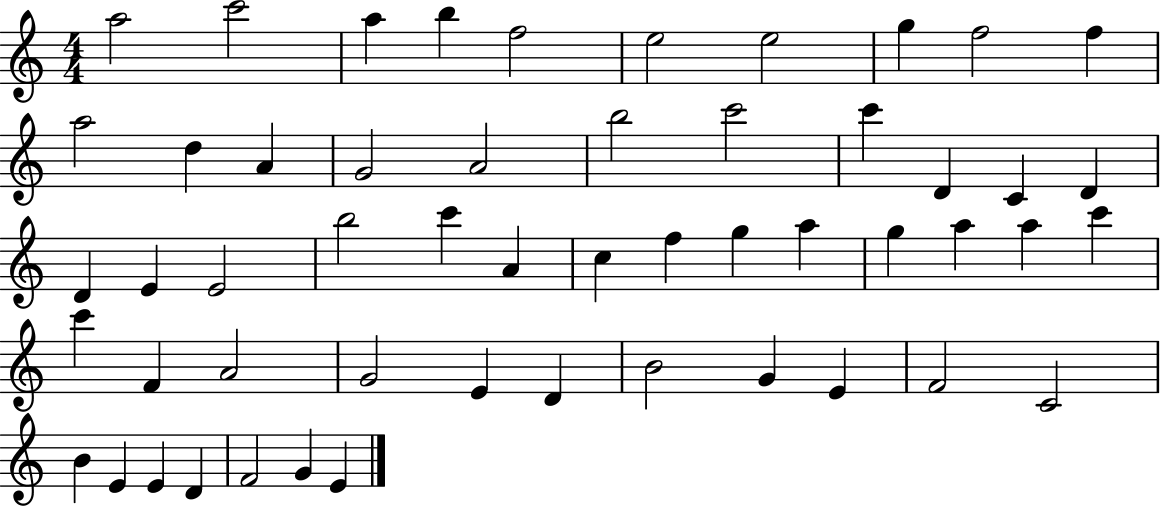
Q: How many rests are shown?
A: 0